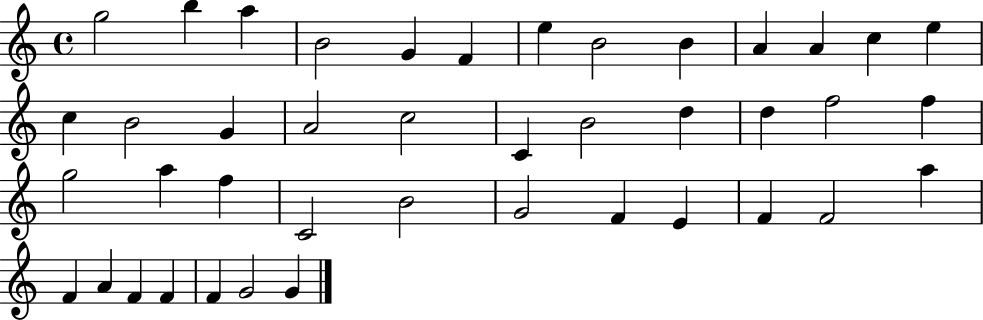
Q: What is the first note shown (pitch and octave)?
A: G5